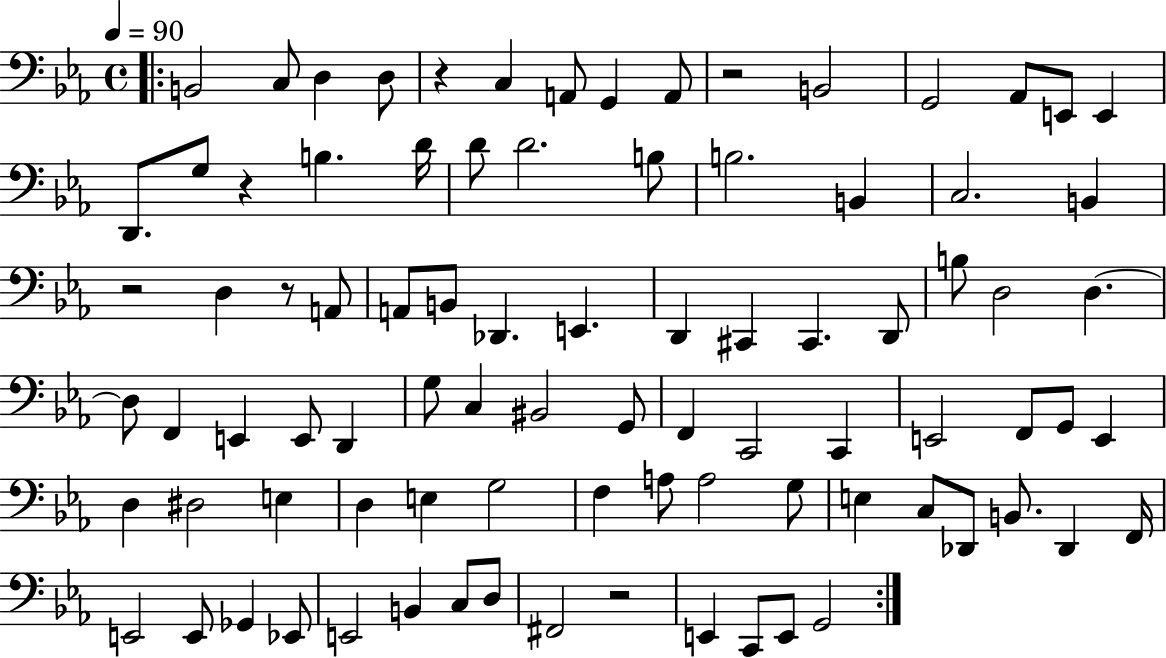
{
  \clef bass
  \time 4/4
  \defaultTimeSignature
  \key ees \major
  \tempo 4 = 90
  \repeat volta 2 { \bar ".|:" b,2 c8 d4 d8 | r4 c4 a,8 g,4 a,8 | r2 b,2 | g,2 aes,8 e,8 e,4 | \break d,8. g8 r4 b4. d'16 | d'8 d'2. b8 | b2. b,4 | c2. b,4 | \break r2 d4 r8 a,8 | a,8 b,8 des,4. e,4. | d,4 cis,4 cis,4. d,8 | b8 d2 d4.~ | \break d8 f,4 e,4 e,8 d,4 | g8 c4 bis,2 g,8 | f,4 c,2 c,4 | e,2 f,8 g,8 e,4 | \break d4 dis2 e4 | d4 e4 g2 | f4 a8 a2 g8 | e4 c8 des,8 b,8. des,4 f,16 | \break e,2 e,8 ges,4 ees,8 | e,2 b,4 c8 d8 | fis,2 r2 | e,4 c,8 e,8 g,2 | \break }
}